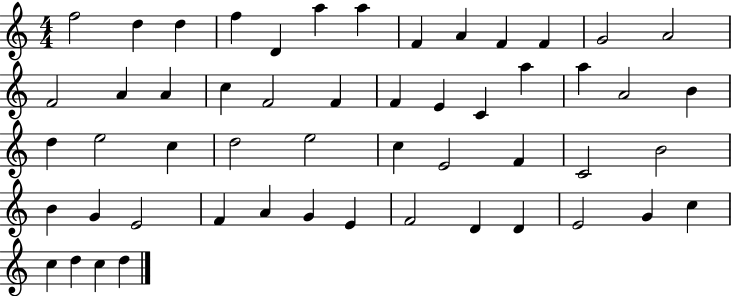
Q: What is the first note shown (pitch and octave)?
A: F5